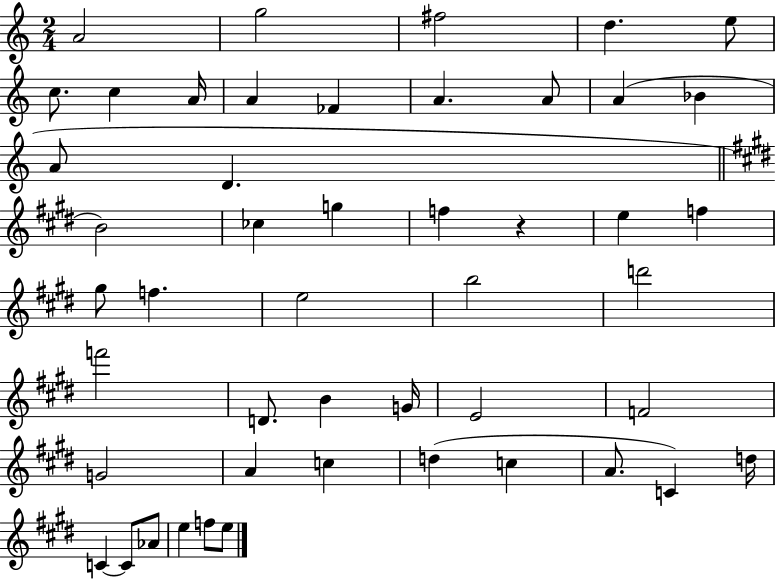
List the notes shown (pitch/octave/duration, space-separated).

A4/h G5/h F#5/h D5/q. E5/e C5/e. C5/q A4/s A4/q Fb4/q A4/q. A4/e A4/q Bb4/q A4/e D4/q. B4/h Cb5/q G5/q F5/q R/q E5/q F5/q G#5/e F5/q. E5/h B5/h D6/h F6/h D4/e. B4/q G4/s E4/h F4/h G4/h A4/q C5/q D5/q C5/q A4/e. C4/q D5/s C4/q C4/e Ab4/e E5/q F5/e E5/e